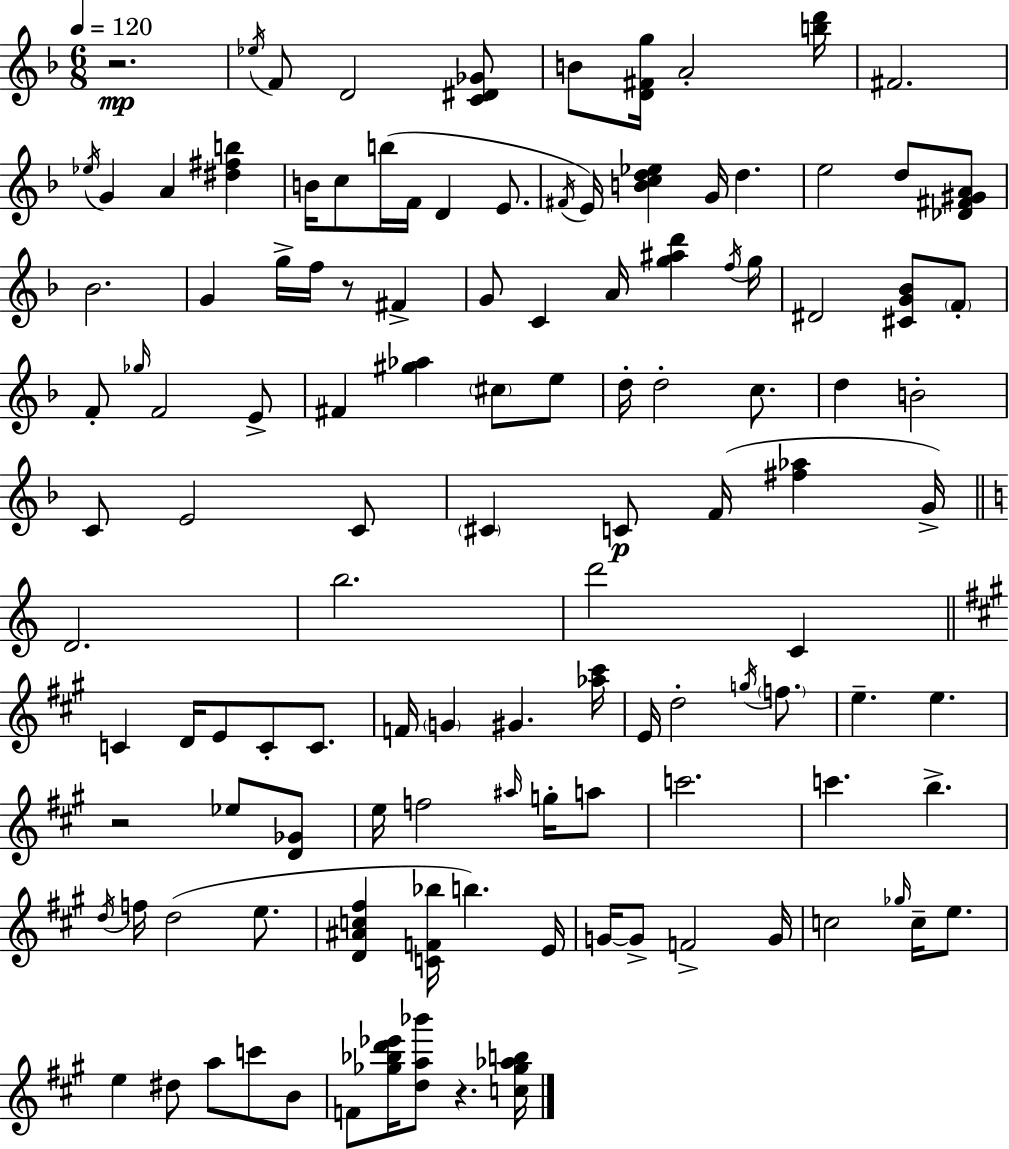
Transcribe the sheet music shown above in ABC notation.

X:1
T:
M:6/8
L:1/8
Q:1/4=120
K:F
!mp!z6 | {/_e/2} F D4 [C^D_G] | =B [D^Fg]/2 .A4 [=bd']/2 | ^F6 |
{/_e/2} G2 A2 [^d^f=b]2 | =B/2 c (=b/2 F/2 D2 E3/2 | {/^F/2} E/2) [=Bcd_e]2 G/2 d3 | e4 d [_D^F^GA] |
B6 | G2 !accent!g/2 f/2 z !accent!^F2 | G C2 A/2 [g^ad']2 {/f/2} g/2 | ^D4 [^CGB] .F |
.F {_g/2} F4 !accent!E | ^F2 [^g_a]2 ^c e | .d/2 .d4 c3/2 | d2 .=B4 |
C E4 C | ^C2 !p!=C (F/2 [^f_a]2 !accent!G/2) ||
K:C
D6 | b6 | d'4 C2 ||
K:A
=C2 D/2 E .=C =C3/2 | =F/2 =G2 ^G3 [_ac']/2 | E/2 .d4 {/=g/2} =f3/2 | !tenuto!e3 e3 |
z4 _e [D_G] | e/2 =f4 {^a/2} .=g/2 =a | =c'6 | =c'3 !accent!b3 |
{/d/2} =f/2 (d4 e3/2 | [D^A=cf]2 [=C=F_b]/2 =b3) E/2 | =G/2- !accent!=G !accent!=F4 =G/2 | =c4 {_g/2} !tenuto!=c/2 e3/2 |
e2 ^d a =c' B | =F [_g_bd'_e']/2 [da_b'] z3 [=c_g_a=b]/2 |]